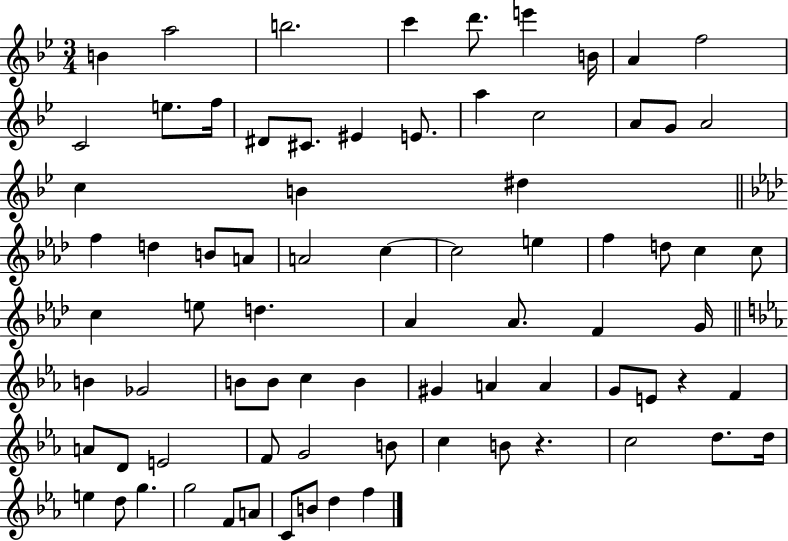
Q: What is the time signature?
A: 3/4